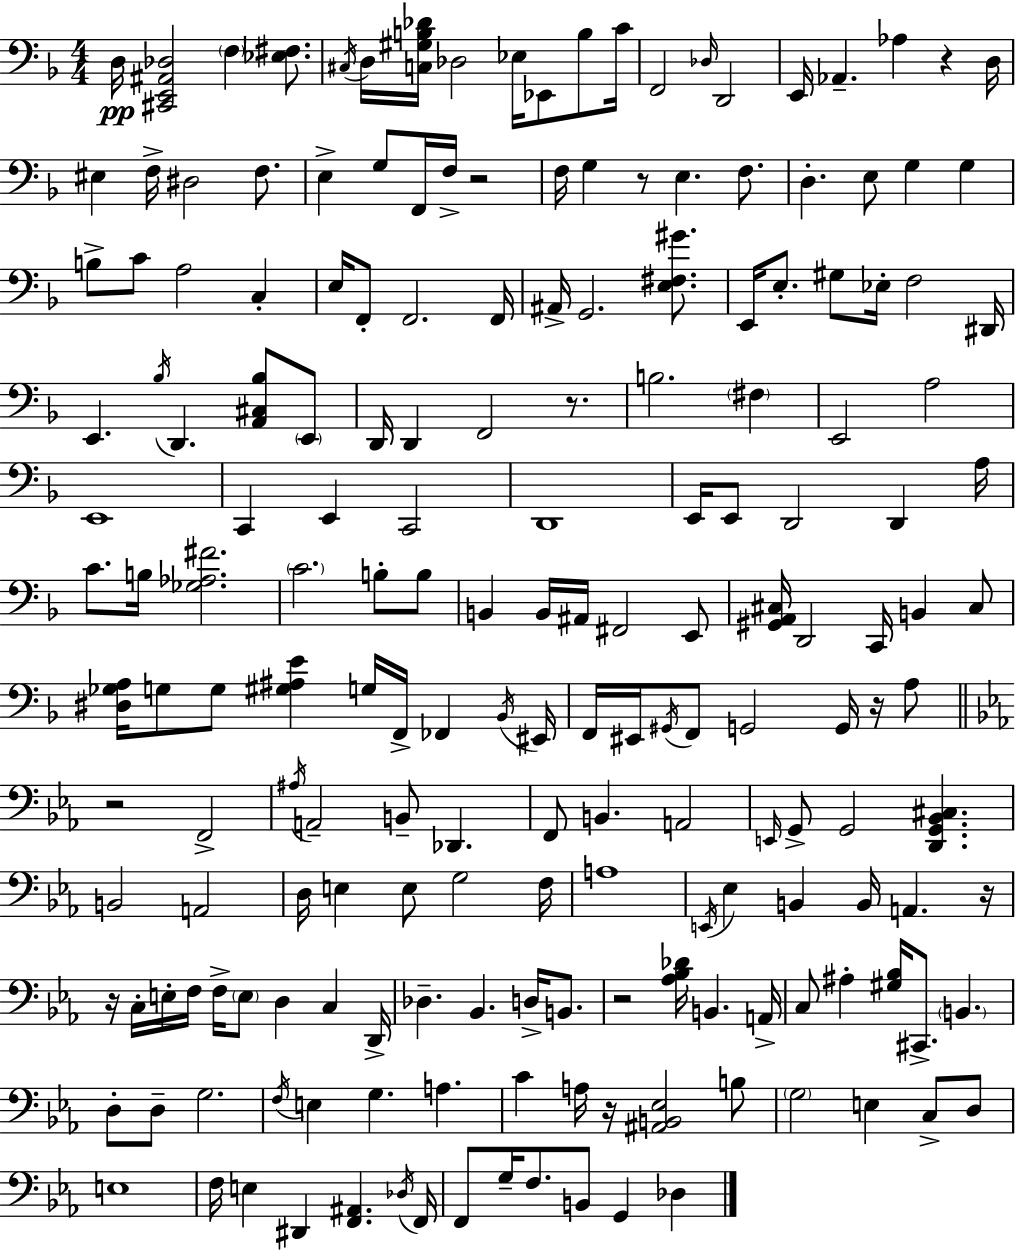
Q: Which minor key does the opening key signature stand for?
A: D minor